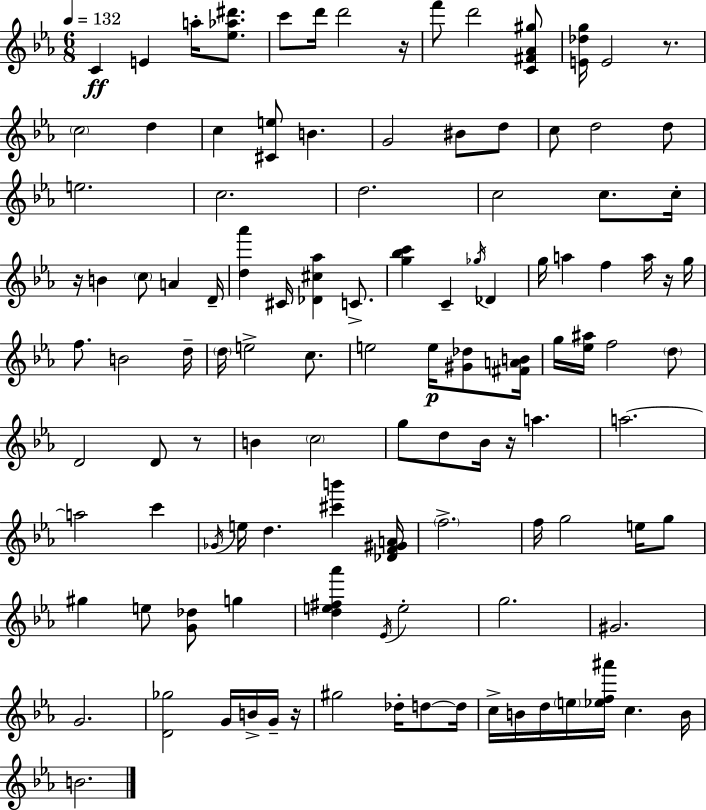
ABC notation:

X:1
T:
M:6/8
L:1/8
Q:1/4=132
K:Eb
!ff!C2 =E2 .=a/2 [_e_a^d']3/2 | c' d'/2 d'4 z/2 | f' d'4 [C^FA^g] | [=E_dg]/2 =E4 z3/2 |
c4 d2 | c2 [^C=e] =B3 | G4 ^B d | c d4 d |
=e6 | c6 | d6 | c4 c3/2 .c/2 |
z/2 =B2 c =A2 !tenuto!D/2 | [da']2 ^C/2 [_D^ca]2 !accent!=C3/2 | [gbc']2 !tenuto!C2 {/_g/2} _D2 | g/2 =a2 f2 =a/2 z/2 g/2 |
f3/2 =B4 !tenuto!d/2 | d/2 !accent!=e4 c3/2 | =e4 !p!=e/2 [^G_d] [^F=A=B]/2 | g/2 [e^a]/2 f4 d |
D4 D z | =B2 c4 | g d B/2 z/2 =a3 | =a6- |
=a4 c'2 | {/_G/2} =e/2 d3 [^c'=b']2 [_DF^G=A]/2 | !accent!f6 | f/2 g4 =e/2 g |
^g2 =e [=G_d] =g2 | [d=e^fa']2 {/_E/2} .=e4 | g6 | ^G6 |
G6 | [D_g]4 =G/2 !accent!=B/2 !tenuto!=G/2 z/2 | ^g4 ._d/2 =d- =d/2 | !accent!c/2 =B/2 d/2 =e/2 [_ef^a']/2 c3 =B/2 |
=B6 |]